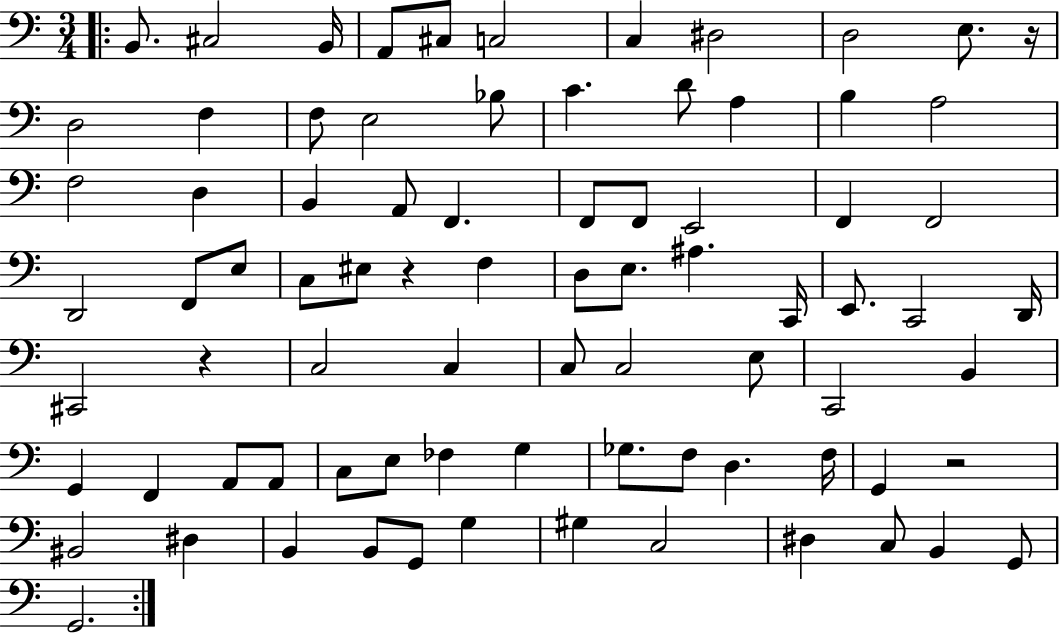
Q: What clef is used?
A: bass